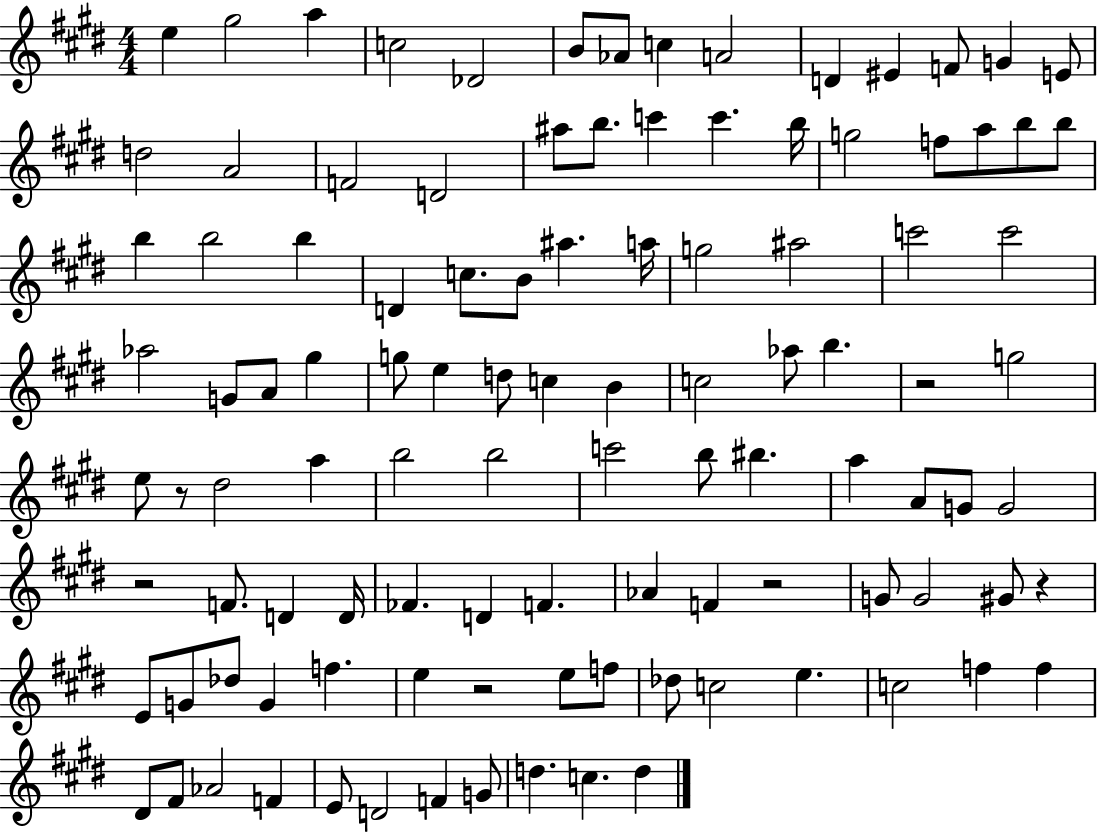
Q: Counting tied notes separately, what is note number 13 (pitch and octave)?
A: G4